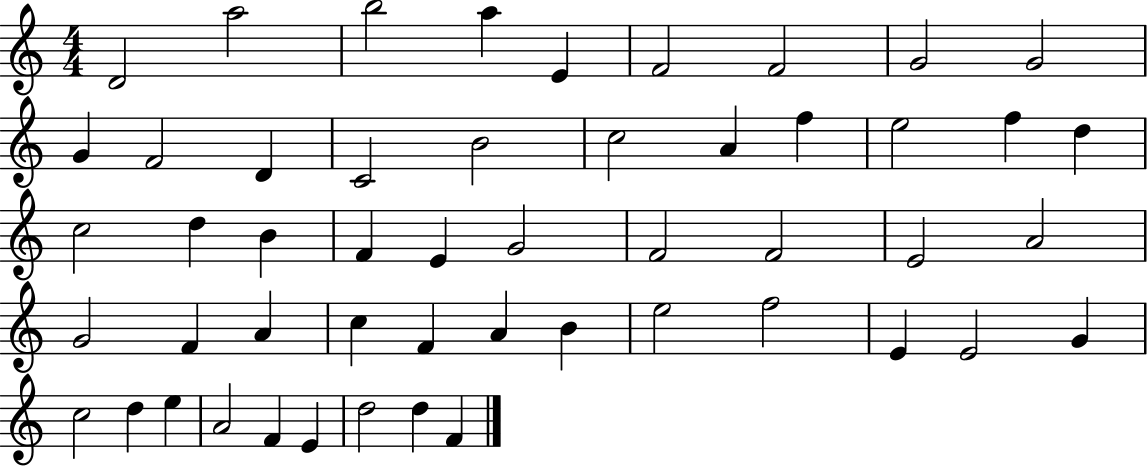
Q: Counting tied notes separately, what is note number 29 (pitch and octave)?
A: E4